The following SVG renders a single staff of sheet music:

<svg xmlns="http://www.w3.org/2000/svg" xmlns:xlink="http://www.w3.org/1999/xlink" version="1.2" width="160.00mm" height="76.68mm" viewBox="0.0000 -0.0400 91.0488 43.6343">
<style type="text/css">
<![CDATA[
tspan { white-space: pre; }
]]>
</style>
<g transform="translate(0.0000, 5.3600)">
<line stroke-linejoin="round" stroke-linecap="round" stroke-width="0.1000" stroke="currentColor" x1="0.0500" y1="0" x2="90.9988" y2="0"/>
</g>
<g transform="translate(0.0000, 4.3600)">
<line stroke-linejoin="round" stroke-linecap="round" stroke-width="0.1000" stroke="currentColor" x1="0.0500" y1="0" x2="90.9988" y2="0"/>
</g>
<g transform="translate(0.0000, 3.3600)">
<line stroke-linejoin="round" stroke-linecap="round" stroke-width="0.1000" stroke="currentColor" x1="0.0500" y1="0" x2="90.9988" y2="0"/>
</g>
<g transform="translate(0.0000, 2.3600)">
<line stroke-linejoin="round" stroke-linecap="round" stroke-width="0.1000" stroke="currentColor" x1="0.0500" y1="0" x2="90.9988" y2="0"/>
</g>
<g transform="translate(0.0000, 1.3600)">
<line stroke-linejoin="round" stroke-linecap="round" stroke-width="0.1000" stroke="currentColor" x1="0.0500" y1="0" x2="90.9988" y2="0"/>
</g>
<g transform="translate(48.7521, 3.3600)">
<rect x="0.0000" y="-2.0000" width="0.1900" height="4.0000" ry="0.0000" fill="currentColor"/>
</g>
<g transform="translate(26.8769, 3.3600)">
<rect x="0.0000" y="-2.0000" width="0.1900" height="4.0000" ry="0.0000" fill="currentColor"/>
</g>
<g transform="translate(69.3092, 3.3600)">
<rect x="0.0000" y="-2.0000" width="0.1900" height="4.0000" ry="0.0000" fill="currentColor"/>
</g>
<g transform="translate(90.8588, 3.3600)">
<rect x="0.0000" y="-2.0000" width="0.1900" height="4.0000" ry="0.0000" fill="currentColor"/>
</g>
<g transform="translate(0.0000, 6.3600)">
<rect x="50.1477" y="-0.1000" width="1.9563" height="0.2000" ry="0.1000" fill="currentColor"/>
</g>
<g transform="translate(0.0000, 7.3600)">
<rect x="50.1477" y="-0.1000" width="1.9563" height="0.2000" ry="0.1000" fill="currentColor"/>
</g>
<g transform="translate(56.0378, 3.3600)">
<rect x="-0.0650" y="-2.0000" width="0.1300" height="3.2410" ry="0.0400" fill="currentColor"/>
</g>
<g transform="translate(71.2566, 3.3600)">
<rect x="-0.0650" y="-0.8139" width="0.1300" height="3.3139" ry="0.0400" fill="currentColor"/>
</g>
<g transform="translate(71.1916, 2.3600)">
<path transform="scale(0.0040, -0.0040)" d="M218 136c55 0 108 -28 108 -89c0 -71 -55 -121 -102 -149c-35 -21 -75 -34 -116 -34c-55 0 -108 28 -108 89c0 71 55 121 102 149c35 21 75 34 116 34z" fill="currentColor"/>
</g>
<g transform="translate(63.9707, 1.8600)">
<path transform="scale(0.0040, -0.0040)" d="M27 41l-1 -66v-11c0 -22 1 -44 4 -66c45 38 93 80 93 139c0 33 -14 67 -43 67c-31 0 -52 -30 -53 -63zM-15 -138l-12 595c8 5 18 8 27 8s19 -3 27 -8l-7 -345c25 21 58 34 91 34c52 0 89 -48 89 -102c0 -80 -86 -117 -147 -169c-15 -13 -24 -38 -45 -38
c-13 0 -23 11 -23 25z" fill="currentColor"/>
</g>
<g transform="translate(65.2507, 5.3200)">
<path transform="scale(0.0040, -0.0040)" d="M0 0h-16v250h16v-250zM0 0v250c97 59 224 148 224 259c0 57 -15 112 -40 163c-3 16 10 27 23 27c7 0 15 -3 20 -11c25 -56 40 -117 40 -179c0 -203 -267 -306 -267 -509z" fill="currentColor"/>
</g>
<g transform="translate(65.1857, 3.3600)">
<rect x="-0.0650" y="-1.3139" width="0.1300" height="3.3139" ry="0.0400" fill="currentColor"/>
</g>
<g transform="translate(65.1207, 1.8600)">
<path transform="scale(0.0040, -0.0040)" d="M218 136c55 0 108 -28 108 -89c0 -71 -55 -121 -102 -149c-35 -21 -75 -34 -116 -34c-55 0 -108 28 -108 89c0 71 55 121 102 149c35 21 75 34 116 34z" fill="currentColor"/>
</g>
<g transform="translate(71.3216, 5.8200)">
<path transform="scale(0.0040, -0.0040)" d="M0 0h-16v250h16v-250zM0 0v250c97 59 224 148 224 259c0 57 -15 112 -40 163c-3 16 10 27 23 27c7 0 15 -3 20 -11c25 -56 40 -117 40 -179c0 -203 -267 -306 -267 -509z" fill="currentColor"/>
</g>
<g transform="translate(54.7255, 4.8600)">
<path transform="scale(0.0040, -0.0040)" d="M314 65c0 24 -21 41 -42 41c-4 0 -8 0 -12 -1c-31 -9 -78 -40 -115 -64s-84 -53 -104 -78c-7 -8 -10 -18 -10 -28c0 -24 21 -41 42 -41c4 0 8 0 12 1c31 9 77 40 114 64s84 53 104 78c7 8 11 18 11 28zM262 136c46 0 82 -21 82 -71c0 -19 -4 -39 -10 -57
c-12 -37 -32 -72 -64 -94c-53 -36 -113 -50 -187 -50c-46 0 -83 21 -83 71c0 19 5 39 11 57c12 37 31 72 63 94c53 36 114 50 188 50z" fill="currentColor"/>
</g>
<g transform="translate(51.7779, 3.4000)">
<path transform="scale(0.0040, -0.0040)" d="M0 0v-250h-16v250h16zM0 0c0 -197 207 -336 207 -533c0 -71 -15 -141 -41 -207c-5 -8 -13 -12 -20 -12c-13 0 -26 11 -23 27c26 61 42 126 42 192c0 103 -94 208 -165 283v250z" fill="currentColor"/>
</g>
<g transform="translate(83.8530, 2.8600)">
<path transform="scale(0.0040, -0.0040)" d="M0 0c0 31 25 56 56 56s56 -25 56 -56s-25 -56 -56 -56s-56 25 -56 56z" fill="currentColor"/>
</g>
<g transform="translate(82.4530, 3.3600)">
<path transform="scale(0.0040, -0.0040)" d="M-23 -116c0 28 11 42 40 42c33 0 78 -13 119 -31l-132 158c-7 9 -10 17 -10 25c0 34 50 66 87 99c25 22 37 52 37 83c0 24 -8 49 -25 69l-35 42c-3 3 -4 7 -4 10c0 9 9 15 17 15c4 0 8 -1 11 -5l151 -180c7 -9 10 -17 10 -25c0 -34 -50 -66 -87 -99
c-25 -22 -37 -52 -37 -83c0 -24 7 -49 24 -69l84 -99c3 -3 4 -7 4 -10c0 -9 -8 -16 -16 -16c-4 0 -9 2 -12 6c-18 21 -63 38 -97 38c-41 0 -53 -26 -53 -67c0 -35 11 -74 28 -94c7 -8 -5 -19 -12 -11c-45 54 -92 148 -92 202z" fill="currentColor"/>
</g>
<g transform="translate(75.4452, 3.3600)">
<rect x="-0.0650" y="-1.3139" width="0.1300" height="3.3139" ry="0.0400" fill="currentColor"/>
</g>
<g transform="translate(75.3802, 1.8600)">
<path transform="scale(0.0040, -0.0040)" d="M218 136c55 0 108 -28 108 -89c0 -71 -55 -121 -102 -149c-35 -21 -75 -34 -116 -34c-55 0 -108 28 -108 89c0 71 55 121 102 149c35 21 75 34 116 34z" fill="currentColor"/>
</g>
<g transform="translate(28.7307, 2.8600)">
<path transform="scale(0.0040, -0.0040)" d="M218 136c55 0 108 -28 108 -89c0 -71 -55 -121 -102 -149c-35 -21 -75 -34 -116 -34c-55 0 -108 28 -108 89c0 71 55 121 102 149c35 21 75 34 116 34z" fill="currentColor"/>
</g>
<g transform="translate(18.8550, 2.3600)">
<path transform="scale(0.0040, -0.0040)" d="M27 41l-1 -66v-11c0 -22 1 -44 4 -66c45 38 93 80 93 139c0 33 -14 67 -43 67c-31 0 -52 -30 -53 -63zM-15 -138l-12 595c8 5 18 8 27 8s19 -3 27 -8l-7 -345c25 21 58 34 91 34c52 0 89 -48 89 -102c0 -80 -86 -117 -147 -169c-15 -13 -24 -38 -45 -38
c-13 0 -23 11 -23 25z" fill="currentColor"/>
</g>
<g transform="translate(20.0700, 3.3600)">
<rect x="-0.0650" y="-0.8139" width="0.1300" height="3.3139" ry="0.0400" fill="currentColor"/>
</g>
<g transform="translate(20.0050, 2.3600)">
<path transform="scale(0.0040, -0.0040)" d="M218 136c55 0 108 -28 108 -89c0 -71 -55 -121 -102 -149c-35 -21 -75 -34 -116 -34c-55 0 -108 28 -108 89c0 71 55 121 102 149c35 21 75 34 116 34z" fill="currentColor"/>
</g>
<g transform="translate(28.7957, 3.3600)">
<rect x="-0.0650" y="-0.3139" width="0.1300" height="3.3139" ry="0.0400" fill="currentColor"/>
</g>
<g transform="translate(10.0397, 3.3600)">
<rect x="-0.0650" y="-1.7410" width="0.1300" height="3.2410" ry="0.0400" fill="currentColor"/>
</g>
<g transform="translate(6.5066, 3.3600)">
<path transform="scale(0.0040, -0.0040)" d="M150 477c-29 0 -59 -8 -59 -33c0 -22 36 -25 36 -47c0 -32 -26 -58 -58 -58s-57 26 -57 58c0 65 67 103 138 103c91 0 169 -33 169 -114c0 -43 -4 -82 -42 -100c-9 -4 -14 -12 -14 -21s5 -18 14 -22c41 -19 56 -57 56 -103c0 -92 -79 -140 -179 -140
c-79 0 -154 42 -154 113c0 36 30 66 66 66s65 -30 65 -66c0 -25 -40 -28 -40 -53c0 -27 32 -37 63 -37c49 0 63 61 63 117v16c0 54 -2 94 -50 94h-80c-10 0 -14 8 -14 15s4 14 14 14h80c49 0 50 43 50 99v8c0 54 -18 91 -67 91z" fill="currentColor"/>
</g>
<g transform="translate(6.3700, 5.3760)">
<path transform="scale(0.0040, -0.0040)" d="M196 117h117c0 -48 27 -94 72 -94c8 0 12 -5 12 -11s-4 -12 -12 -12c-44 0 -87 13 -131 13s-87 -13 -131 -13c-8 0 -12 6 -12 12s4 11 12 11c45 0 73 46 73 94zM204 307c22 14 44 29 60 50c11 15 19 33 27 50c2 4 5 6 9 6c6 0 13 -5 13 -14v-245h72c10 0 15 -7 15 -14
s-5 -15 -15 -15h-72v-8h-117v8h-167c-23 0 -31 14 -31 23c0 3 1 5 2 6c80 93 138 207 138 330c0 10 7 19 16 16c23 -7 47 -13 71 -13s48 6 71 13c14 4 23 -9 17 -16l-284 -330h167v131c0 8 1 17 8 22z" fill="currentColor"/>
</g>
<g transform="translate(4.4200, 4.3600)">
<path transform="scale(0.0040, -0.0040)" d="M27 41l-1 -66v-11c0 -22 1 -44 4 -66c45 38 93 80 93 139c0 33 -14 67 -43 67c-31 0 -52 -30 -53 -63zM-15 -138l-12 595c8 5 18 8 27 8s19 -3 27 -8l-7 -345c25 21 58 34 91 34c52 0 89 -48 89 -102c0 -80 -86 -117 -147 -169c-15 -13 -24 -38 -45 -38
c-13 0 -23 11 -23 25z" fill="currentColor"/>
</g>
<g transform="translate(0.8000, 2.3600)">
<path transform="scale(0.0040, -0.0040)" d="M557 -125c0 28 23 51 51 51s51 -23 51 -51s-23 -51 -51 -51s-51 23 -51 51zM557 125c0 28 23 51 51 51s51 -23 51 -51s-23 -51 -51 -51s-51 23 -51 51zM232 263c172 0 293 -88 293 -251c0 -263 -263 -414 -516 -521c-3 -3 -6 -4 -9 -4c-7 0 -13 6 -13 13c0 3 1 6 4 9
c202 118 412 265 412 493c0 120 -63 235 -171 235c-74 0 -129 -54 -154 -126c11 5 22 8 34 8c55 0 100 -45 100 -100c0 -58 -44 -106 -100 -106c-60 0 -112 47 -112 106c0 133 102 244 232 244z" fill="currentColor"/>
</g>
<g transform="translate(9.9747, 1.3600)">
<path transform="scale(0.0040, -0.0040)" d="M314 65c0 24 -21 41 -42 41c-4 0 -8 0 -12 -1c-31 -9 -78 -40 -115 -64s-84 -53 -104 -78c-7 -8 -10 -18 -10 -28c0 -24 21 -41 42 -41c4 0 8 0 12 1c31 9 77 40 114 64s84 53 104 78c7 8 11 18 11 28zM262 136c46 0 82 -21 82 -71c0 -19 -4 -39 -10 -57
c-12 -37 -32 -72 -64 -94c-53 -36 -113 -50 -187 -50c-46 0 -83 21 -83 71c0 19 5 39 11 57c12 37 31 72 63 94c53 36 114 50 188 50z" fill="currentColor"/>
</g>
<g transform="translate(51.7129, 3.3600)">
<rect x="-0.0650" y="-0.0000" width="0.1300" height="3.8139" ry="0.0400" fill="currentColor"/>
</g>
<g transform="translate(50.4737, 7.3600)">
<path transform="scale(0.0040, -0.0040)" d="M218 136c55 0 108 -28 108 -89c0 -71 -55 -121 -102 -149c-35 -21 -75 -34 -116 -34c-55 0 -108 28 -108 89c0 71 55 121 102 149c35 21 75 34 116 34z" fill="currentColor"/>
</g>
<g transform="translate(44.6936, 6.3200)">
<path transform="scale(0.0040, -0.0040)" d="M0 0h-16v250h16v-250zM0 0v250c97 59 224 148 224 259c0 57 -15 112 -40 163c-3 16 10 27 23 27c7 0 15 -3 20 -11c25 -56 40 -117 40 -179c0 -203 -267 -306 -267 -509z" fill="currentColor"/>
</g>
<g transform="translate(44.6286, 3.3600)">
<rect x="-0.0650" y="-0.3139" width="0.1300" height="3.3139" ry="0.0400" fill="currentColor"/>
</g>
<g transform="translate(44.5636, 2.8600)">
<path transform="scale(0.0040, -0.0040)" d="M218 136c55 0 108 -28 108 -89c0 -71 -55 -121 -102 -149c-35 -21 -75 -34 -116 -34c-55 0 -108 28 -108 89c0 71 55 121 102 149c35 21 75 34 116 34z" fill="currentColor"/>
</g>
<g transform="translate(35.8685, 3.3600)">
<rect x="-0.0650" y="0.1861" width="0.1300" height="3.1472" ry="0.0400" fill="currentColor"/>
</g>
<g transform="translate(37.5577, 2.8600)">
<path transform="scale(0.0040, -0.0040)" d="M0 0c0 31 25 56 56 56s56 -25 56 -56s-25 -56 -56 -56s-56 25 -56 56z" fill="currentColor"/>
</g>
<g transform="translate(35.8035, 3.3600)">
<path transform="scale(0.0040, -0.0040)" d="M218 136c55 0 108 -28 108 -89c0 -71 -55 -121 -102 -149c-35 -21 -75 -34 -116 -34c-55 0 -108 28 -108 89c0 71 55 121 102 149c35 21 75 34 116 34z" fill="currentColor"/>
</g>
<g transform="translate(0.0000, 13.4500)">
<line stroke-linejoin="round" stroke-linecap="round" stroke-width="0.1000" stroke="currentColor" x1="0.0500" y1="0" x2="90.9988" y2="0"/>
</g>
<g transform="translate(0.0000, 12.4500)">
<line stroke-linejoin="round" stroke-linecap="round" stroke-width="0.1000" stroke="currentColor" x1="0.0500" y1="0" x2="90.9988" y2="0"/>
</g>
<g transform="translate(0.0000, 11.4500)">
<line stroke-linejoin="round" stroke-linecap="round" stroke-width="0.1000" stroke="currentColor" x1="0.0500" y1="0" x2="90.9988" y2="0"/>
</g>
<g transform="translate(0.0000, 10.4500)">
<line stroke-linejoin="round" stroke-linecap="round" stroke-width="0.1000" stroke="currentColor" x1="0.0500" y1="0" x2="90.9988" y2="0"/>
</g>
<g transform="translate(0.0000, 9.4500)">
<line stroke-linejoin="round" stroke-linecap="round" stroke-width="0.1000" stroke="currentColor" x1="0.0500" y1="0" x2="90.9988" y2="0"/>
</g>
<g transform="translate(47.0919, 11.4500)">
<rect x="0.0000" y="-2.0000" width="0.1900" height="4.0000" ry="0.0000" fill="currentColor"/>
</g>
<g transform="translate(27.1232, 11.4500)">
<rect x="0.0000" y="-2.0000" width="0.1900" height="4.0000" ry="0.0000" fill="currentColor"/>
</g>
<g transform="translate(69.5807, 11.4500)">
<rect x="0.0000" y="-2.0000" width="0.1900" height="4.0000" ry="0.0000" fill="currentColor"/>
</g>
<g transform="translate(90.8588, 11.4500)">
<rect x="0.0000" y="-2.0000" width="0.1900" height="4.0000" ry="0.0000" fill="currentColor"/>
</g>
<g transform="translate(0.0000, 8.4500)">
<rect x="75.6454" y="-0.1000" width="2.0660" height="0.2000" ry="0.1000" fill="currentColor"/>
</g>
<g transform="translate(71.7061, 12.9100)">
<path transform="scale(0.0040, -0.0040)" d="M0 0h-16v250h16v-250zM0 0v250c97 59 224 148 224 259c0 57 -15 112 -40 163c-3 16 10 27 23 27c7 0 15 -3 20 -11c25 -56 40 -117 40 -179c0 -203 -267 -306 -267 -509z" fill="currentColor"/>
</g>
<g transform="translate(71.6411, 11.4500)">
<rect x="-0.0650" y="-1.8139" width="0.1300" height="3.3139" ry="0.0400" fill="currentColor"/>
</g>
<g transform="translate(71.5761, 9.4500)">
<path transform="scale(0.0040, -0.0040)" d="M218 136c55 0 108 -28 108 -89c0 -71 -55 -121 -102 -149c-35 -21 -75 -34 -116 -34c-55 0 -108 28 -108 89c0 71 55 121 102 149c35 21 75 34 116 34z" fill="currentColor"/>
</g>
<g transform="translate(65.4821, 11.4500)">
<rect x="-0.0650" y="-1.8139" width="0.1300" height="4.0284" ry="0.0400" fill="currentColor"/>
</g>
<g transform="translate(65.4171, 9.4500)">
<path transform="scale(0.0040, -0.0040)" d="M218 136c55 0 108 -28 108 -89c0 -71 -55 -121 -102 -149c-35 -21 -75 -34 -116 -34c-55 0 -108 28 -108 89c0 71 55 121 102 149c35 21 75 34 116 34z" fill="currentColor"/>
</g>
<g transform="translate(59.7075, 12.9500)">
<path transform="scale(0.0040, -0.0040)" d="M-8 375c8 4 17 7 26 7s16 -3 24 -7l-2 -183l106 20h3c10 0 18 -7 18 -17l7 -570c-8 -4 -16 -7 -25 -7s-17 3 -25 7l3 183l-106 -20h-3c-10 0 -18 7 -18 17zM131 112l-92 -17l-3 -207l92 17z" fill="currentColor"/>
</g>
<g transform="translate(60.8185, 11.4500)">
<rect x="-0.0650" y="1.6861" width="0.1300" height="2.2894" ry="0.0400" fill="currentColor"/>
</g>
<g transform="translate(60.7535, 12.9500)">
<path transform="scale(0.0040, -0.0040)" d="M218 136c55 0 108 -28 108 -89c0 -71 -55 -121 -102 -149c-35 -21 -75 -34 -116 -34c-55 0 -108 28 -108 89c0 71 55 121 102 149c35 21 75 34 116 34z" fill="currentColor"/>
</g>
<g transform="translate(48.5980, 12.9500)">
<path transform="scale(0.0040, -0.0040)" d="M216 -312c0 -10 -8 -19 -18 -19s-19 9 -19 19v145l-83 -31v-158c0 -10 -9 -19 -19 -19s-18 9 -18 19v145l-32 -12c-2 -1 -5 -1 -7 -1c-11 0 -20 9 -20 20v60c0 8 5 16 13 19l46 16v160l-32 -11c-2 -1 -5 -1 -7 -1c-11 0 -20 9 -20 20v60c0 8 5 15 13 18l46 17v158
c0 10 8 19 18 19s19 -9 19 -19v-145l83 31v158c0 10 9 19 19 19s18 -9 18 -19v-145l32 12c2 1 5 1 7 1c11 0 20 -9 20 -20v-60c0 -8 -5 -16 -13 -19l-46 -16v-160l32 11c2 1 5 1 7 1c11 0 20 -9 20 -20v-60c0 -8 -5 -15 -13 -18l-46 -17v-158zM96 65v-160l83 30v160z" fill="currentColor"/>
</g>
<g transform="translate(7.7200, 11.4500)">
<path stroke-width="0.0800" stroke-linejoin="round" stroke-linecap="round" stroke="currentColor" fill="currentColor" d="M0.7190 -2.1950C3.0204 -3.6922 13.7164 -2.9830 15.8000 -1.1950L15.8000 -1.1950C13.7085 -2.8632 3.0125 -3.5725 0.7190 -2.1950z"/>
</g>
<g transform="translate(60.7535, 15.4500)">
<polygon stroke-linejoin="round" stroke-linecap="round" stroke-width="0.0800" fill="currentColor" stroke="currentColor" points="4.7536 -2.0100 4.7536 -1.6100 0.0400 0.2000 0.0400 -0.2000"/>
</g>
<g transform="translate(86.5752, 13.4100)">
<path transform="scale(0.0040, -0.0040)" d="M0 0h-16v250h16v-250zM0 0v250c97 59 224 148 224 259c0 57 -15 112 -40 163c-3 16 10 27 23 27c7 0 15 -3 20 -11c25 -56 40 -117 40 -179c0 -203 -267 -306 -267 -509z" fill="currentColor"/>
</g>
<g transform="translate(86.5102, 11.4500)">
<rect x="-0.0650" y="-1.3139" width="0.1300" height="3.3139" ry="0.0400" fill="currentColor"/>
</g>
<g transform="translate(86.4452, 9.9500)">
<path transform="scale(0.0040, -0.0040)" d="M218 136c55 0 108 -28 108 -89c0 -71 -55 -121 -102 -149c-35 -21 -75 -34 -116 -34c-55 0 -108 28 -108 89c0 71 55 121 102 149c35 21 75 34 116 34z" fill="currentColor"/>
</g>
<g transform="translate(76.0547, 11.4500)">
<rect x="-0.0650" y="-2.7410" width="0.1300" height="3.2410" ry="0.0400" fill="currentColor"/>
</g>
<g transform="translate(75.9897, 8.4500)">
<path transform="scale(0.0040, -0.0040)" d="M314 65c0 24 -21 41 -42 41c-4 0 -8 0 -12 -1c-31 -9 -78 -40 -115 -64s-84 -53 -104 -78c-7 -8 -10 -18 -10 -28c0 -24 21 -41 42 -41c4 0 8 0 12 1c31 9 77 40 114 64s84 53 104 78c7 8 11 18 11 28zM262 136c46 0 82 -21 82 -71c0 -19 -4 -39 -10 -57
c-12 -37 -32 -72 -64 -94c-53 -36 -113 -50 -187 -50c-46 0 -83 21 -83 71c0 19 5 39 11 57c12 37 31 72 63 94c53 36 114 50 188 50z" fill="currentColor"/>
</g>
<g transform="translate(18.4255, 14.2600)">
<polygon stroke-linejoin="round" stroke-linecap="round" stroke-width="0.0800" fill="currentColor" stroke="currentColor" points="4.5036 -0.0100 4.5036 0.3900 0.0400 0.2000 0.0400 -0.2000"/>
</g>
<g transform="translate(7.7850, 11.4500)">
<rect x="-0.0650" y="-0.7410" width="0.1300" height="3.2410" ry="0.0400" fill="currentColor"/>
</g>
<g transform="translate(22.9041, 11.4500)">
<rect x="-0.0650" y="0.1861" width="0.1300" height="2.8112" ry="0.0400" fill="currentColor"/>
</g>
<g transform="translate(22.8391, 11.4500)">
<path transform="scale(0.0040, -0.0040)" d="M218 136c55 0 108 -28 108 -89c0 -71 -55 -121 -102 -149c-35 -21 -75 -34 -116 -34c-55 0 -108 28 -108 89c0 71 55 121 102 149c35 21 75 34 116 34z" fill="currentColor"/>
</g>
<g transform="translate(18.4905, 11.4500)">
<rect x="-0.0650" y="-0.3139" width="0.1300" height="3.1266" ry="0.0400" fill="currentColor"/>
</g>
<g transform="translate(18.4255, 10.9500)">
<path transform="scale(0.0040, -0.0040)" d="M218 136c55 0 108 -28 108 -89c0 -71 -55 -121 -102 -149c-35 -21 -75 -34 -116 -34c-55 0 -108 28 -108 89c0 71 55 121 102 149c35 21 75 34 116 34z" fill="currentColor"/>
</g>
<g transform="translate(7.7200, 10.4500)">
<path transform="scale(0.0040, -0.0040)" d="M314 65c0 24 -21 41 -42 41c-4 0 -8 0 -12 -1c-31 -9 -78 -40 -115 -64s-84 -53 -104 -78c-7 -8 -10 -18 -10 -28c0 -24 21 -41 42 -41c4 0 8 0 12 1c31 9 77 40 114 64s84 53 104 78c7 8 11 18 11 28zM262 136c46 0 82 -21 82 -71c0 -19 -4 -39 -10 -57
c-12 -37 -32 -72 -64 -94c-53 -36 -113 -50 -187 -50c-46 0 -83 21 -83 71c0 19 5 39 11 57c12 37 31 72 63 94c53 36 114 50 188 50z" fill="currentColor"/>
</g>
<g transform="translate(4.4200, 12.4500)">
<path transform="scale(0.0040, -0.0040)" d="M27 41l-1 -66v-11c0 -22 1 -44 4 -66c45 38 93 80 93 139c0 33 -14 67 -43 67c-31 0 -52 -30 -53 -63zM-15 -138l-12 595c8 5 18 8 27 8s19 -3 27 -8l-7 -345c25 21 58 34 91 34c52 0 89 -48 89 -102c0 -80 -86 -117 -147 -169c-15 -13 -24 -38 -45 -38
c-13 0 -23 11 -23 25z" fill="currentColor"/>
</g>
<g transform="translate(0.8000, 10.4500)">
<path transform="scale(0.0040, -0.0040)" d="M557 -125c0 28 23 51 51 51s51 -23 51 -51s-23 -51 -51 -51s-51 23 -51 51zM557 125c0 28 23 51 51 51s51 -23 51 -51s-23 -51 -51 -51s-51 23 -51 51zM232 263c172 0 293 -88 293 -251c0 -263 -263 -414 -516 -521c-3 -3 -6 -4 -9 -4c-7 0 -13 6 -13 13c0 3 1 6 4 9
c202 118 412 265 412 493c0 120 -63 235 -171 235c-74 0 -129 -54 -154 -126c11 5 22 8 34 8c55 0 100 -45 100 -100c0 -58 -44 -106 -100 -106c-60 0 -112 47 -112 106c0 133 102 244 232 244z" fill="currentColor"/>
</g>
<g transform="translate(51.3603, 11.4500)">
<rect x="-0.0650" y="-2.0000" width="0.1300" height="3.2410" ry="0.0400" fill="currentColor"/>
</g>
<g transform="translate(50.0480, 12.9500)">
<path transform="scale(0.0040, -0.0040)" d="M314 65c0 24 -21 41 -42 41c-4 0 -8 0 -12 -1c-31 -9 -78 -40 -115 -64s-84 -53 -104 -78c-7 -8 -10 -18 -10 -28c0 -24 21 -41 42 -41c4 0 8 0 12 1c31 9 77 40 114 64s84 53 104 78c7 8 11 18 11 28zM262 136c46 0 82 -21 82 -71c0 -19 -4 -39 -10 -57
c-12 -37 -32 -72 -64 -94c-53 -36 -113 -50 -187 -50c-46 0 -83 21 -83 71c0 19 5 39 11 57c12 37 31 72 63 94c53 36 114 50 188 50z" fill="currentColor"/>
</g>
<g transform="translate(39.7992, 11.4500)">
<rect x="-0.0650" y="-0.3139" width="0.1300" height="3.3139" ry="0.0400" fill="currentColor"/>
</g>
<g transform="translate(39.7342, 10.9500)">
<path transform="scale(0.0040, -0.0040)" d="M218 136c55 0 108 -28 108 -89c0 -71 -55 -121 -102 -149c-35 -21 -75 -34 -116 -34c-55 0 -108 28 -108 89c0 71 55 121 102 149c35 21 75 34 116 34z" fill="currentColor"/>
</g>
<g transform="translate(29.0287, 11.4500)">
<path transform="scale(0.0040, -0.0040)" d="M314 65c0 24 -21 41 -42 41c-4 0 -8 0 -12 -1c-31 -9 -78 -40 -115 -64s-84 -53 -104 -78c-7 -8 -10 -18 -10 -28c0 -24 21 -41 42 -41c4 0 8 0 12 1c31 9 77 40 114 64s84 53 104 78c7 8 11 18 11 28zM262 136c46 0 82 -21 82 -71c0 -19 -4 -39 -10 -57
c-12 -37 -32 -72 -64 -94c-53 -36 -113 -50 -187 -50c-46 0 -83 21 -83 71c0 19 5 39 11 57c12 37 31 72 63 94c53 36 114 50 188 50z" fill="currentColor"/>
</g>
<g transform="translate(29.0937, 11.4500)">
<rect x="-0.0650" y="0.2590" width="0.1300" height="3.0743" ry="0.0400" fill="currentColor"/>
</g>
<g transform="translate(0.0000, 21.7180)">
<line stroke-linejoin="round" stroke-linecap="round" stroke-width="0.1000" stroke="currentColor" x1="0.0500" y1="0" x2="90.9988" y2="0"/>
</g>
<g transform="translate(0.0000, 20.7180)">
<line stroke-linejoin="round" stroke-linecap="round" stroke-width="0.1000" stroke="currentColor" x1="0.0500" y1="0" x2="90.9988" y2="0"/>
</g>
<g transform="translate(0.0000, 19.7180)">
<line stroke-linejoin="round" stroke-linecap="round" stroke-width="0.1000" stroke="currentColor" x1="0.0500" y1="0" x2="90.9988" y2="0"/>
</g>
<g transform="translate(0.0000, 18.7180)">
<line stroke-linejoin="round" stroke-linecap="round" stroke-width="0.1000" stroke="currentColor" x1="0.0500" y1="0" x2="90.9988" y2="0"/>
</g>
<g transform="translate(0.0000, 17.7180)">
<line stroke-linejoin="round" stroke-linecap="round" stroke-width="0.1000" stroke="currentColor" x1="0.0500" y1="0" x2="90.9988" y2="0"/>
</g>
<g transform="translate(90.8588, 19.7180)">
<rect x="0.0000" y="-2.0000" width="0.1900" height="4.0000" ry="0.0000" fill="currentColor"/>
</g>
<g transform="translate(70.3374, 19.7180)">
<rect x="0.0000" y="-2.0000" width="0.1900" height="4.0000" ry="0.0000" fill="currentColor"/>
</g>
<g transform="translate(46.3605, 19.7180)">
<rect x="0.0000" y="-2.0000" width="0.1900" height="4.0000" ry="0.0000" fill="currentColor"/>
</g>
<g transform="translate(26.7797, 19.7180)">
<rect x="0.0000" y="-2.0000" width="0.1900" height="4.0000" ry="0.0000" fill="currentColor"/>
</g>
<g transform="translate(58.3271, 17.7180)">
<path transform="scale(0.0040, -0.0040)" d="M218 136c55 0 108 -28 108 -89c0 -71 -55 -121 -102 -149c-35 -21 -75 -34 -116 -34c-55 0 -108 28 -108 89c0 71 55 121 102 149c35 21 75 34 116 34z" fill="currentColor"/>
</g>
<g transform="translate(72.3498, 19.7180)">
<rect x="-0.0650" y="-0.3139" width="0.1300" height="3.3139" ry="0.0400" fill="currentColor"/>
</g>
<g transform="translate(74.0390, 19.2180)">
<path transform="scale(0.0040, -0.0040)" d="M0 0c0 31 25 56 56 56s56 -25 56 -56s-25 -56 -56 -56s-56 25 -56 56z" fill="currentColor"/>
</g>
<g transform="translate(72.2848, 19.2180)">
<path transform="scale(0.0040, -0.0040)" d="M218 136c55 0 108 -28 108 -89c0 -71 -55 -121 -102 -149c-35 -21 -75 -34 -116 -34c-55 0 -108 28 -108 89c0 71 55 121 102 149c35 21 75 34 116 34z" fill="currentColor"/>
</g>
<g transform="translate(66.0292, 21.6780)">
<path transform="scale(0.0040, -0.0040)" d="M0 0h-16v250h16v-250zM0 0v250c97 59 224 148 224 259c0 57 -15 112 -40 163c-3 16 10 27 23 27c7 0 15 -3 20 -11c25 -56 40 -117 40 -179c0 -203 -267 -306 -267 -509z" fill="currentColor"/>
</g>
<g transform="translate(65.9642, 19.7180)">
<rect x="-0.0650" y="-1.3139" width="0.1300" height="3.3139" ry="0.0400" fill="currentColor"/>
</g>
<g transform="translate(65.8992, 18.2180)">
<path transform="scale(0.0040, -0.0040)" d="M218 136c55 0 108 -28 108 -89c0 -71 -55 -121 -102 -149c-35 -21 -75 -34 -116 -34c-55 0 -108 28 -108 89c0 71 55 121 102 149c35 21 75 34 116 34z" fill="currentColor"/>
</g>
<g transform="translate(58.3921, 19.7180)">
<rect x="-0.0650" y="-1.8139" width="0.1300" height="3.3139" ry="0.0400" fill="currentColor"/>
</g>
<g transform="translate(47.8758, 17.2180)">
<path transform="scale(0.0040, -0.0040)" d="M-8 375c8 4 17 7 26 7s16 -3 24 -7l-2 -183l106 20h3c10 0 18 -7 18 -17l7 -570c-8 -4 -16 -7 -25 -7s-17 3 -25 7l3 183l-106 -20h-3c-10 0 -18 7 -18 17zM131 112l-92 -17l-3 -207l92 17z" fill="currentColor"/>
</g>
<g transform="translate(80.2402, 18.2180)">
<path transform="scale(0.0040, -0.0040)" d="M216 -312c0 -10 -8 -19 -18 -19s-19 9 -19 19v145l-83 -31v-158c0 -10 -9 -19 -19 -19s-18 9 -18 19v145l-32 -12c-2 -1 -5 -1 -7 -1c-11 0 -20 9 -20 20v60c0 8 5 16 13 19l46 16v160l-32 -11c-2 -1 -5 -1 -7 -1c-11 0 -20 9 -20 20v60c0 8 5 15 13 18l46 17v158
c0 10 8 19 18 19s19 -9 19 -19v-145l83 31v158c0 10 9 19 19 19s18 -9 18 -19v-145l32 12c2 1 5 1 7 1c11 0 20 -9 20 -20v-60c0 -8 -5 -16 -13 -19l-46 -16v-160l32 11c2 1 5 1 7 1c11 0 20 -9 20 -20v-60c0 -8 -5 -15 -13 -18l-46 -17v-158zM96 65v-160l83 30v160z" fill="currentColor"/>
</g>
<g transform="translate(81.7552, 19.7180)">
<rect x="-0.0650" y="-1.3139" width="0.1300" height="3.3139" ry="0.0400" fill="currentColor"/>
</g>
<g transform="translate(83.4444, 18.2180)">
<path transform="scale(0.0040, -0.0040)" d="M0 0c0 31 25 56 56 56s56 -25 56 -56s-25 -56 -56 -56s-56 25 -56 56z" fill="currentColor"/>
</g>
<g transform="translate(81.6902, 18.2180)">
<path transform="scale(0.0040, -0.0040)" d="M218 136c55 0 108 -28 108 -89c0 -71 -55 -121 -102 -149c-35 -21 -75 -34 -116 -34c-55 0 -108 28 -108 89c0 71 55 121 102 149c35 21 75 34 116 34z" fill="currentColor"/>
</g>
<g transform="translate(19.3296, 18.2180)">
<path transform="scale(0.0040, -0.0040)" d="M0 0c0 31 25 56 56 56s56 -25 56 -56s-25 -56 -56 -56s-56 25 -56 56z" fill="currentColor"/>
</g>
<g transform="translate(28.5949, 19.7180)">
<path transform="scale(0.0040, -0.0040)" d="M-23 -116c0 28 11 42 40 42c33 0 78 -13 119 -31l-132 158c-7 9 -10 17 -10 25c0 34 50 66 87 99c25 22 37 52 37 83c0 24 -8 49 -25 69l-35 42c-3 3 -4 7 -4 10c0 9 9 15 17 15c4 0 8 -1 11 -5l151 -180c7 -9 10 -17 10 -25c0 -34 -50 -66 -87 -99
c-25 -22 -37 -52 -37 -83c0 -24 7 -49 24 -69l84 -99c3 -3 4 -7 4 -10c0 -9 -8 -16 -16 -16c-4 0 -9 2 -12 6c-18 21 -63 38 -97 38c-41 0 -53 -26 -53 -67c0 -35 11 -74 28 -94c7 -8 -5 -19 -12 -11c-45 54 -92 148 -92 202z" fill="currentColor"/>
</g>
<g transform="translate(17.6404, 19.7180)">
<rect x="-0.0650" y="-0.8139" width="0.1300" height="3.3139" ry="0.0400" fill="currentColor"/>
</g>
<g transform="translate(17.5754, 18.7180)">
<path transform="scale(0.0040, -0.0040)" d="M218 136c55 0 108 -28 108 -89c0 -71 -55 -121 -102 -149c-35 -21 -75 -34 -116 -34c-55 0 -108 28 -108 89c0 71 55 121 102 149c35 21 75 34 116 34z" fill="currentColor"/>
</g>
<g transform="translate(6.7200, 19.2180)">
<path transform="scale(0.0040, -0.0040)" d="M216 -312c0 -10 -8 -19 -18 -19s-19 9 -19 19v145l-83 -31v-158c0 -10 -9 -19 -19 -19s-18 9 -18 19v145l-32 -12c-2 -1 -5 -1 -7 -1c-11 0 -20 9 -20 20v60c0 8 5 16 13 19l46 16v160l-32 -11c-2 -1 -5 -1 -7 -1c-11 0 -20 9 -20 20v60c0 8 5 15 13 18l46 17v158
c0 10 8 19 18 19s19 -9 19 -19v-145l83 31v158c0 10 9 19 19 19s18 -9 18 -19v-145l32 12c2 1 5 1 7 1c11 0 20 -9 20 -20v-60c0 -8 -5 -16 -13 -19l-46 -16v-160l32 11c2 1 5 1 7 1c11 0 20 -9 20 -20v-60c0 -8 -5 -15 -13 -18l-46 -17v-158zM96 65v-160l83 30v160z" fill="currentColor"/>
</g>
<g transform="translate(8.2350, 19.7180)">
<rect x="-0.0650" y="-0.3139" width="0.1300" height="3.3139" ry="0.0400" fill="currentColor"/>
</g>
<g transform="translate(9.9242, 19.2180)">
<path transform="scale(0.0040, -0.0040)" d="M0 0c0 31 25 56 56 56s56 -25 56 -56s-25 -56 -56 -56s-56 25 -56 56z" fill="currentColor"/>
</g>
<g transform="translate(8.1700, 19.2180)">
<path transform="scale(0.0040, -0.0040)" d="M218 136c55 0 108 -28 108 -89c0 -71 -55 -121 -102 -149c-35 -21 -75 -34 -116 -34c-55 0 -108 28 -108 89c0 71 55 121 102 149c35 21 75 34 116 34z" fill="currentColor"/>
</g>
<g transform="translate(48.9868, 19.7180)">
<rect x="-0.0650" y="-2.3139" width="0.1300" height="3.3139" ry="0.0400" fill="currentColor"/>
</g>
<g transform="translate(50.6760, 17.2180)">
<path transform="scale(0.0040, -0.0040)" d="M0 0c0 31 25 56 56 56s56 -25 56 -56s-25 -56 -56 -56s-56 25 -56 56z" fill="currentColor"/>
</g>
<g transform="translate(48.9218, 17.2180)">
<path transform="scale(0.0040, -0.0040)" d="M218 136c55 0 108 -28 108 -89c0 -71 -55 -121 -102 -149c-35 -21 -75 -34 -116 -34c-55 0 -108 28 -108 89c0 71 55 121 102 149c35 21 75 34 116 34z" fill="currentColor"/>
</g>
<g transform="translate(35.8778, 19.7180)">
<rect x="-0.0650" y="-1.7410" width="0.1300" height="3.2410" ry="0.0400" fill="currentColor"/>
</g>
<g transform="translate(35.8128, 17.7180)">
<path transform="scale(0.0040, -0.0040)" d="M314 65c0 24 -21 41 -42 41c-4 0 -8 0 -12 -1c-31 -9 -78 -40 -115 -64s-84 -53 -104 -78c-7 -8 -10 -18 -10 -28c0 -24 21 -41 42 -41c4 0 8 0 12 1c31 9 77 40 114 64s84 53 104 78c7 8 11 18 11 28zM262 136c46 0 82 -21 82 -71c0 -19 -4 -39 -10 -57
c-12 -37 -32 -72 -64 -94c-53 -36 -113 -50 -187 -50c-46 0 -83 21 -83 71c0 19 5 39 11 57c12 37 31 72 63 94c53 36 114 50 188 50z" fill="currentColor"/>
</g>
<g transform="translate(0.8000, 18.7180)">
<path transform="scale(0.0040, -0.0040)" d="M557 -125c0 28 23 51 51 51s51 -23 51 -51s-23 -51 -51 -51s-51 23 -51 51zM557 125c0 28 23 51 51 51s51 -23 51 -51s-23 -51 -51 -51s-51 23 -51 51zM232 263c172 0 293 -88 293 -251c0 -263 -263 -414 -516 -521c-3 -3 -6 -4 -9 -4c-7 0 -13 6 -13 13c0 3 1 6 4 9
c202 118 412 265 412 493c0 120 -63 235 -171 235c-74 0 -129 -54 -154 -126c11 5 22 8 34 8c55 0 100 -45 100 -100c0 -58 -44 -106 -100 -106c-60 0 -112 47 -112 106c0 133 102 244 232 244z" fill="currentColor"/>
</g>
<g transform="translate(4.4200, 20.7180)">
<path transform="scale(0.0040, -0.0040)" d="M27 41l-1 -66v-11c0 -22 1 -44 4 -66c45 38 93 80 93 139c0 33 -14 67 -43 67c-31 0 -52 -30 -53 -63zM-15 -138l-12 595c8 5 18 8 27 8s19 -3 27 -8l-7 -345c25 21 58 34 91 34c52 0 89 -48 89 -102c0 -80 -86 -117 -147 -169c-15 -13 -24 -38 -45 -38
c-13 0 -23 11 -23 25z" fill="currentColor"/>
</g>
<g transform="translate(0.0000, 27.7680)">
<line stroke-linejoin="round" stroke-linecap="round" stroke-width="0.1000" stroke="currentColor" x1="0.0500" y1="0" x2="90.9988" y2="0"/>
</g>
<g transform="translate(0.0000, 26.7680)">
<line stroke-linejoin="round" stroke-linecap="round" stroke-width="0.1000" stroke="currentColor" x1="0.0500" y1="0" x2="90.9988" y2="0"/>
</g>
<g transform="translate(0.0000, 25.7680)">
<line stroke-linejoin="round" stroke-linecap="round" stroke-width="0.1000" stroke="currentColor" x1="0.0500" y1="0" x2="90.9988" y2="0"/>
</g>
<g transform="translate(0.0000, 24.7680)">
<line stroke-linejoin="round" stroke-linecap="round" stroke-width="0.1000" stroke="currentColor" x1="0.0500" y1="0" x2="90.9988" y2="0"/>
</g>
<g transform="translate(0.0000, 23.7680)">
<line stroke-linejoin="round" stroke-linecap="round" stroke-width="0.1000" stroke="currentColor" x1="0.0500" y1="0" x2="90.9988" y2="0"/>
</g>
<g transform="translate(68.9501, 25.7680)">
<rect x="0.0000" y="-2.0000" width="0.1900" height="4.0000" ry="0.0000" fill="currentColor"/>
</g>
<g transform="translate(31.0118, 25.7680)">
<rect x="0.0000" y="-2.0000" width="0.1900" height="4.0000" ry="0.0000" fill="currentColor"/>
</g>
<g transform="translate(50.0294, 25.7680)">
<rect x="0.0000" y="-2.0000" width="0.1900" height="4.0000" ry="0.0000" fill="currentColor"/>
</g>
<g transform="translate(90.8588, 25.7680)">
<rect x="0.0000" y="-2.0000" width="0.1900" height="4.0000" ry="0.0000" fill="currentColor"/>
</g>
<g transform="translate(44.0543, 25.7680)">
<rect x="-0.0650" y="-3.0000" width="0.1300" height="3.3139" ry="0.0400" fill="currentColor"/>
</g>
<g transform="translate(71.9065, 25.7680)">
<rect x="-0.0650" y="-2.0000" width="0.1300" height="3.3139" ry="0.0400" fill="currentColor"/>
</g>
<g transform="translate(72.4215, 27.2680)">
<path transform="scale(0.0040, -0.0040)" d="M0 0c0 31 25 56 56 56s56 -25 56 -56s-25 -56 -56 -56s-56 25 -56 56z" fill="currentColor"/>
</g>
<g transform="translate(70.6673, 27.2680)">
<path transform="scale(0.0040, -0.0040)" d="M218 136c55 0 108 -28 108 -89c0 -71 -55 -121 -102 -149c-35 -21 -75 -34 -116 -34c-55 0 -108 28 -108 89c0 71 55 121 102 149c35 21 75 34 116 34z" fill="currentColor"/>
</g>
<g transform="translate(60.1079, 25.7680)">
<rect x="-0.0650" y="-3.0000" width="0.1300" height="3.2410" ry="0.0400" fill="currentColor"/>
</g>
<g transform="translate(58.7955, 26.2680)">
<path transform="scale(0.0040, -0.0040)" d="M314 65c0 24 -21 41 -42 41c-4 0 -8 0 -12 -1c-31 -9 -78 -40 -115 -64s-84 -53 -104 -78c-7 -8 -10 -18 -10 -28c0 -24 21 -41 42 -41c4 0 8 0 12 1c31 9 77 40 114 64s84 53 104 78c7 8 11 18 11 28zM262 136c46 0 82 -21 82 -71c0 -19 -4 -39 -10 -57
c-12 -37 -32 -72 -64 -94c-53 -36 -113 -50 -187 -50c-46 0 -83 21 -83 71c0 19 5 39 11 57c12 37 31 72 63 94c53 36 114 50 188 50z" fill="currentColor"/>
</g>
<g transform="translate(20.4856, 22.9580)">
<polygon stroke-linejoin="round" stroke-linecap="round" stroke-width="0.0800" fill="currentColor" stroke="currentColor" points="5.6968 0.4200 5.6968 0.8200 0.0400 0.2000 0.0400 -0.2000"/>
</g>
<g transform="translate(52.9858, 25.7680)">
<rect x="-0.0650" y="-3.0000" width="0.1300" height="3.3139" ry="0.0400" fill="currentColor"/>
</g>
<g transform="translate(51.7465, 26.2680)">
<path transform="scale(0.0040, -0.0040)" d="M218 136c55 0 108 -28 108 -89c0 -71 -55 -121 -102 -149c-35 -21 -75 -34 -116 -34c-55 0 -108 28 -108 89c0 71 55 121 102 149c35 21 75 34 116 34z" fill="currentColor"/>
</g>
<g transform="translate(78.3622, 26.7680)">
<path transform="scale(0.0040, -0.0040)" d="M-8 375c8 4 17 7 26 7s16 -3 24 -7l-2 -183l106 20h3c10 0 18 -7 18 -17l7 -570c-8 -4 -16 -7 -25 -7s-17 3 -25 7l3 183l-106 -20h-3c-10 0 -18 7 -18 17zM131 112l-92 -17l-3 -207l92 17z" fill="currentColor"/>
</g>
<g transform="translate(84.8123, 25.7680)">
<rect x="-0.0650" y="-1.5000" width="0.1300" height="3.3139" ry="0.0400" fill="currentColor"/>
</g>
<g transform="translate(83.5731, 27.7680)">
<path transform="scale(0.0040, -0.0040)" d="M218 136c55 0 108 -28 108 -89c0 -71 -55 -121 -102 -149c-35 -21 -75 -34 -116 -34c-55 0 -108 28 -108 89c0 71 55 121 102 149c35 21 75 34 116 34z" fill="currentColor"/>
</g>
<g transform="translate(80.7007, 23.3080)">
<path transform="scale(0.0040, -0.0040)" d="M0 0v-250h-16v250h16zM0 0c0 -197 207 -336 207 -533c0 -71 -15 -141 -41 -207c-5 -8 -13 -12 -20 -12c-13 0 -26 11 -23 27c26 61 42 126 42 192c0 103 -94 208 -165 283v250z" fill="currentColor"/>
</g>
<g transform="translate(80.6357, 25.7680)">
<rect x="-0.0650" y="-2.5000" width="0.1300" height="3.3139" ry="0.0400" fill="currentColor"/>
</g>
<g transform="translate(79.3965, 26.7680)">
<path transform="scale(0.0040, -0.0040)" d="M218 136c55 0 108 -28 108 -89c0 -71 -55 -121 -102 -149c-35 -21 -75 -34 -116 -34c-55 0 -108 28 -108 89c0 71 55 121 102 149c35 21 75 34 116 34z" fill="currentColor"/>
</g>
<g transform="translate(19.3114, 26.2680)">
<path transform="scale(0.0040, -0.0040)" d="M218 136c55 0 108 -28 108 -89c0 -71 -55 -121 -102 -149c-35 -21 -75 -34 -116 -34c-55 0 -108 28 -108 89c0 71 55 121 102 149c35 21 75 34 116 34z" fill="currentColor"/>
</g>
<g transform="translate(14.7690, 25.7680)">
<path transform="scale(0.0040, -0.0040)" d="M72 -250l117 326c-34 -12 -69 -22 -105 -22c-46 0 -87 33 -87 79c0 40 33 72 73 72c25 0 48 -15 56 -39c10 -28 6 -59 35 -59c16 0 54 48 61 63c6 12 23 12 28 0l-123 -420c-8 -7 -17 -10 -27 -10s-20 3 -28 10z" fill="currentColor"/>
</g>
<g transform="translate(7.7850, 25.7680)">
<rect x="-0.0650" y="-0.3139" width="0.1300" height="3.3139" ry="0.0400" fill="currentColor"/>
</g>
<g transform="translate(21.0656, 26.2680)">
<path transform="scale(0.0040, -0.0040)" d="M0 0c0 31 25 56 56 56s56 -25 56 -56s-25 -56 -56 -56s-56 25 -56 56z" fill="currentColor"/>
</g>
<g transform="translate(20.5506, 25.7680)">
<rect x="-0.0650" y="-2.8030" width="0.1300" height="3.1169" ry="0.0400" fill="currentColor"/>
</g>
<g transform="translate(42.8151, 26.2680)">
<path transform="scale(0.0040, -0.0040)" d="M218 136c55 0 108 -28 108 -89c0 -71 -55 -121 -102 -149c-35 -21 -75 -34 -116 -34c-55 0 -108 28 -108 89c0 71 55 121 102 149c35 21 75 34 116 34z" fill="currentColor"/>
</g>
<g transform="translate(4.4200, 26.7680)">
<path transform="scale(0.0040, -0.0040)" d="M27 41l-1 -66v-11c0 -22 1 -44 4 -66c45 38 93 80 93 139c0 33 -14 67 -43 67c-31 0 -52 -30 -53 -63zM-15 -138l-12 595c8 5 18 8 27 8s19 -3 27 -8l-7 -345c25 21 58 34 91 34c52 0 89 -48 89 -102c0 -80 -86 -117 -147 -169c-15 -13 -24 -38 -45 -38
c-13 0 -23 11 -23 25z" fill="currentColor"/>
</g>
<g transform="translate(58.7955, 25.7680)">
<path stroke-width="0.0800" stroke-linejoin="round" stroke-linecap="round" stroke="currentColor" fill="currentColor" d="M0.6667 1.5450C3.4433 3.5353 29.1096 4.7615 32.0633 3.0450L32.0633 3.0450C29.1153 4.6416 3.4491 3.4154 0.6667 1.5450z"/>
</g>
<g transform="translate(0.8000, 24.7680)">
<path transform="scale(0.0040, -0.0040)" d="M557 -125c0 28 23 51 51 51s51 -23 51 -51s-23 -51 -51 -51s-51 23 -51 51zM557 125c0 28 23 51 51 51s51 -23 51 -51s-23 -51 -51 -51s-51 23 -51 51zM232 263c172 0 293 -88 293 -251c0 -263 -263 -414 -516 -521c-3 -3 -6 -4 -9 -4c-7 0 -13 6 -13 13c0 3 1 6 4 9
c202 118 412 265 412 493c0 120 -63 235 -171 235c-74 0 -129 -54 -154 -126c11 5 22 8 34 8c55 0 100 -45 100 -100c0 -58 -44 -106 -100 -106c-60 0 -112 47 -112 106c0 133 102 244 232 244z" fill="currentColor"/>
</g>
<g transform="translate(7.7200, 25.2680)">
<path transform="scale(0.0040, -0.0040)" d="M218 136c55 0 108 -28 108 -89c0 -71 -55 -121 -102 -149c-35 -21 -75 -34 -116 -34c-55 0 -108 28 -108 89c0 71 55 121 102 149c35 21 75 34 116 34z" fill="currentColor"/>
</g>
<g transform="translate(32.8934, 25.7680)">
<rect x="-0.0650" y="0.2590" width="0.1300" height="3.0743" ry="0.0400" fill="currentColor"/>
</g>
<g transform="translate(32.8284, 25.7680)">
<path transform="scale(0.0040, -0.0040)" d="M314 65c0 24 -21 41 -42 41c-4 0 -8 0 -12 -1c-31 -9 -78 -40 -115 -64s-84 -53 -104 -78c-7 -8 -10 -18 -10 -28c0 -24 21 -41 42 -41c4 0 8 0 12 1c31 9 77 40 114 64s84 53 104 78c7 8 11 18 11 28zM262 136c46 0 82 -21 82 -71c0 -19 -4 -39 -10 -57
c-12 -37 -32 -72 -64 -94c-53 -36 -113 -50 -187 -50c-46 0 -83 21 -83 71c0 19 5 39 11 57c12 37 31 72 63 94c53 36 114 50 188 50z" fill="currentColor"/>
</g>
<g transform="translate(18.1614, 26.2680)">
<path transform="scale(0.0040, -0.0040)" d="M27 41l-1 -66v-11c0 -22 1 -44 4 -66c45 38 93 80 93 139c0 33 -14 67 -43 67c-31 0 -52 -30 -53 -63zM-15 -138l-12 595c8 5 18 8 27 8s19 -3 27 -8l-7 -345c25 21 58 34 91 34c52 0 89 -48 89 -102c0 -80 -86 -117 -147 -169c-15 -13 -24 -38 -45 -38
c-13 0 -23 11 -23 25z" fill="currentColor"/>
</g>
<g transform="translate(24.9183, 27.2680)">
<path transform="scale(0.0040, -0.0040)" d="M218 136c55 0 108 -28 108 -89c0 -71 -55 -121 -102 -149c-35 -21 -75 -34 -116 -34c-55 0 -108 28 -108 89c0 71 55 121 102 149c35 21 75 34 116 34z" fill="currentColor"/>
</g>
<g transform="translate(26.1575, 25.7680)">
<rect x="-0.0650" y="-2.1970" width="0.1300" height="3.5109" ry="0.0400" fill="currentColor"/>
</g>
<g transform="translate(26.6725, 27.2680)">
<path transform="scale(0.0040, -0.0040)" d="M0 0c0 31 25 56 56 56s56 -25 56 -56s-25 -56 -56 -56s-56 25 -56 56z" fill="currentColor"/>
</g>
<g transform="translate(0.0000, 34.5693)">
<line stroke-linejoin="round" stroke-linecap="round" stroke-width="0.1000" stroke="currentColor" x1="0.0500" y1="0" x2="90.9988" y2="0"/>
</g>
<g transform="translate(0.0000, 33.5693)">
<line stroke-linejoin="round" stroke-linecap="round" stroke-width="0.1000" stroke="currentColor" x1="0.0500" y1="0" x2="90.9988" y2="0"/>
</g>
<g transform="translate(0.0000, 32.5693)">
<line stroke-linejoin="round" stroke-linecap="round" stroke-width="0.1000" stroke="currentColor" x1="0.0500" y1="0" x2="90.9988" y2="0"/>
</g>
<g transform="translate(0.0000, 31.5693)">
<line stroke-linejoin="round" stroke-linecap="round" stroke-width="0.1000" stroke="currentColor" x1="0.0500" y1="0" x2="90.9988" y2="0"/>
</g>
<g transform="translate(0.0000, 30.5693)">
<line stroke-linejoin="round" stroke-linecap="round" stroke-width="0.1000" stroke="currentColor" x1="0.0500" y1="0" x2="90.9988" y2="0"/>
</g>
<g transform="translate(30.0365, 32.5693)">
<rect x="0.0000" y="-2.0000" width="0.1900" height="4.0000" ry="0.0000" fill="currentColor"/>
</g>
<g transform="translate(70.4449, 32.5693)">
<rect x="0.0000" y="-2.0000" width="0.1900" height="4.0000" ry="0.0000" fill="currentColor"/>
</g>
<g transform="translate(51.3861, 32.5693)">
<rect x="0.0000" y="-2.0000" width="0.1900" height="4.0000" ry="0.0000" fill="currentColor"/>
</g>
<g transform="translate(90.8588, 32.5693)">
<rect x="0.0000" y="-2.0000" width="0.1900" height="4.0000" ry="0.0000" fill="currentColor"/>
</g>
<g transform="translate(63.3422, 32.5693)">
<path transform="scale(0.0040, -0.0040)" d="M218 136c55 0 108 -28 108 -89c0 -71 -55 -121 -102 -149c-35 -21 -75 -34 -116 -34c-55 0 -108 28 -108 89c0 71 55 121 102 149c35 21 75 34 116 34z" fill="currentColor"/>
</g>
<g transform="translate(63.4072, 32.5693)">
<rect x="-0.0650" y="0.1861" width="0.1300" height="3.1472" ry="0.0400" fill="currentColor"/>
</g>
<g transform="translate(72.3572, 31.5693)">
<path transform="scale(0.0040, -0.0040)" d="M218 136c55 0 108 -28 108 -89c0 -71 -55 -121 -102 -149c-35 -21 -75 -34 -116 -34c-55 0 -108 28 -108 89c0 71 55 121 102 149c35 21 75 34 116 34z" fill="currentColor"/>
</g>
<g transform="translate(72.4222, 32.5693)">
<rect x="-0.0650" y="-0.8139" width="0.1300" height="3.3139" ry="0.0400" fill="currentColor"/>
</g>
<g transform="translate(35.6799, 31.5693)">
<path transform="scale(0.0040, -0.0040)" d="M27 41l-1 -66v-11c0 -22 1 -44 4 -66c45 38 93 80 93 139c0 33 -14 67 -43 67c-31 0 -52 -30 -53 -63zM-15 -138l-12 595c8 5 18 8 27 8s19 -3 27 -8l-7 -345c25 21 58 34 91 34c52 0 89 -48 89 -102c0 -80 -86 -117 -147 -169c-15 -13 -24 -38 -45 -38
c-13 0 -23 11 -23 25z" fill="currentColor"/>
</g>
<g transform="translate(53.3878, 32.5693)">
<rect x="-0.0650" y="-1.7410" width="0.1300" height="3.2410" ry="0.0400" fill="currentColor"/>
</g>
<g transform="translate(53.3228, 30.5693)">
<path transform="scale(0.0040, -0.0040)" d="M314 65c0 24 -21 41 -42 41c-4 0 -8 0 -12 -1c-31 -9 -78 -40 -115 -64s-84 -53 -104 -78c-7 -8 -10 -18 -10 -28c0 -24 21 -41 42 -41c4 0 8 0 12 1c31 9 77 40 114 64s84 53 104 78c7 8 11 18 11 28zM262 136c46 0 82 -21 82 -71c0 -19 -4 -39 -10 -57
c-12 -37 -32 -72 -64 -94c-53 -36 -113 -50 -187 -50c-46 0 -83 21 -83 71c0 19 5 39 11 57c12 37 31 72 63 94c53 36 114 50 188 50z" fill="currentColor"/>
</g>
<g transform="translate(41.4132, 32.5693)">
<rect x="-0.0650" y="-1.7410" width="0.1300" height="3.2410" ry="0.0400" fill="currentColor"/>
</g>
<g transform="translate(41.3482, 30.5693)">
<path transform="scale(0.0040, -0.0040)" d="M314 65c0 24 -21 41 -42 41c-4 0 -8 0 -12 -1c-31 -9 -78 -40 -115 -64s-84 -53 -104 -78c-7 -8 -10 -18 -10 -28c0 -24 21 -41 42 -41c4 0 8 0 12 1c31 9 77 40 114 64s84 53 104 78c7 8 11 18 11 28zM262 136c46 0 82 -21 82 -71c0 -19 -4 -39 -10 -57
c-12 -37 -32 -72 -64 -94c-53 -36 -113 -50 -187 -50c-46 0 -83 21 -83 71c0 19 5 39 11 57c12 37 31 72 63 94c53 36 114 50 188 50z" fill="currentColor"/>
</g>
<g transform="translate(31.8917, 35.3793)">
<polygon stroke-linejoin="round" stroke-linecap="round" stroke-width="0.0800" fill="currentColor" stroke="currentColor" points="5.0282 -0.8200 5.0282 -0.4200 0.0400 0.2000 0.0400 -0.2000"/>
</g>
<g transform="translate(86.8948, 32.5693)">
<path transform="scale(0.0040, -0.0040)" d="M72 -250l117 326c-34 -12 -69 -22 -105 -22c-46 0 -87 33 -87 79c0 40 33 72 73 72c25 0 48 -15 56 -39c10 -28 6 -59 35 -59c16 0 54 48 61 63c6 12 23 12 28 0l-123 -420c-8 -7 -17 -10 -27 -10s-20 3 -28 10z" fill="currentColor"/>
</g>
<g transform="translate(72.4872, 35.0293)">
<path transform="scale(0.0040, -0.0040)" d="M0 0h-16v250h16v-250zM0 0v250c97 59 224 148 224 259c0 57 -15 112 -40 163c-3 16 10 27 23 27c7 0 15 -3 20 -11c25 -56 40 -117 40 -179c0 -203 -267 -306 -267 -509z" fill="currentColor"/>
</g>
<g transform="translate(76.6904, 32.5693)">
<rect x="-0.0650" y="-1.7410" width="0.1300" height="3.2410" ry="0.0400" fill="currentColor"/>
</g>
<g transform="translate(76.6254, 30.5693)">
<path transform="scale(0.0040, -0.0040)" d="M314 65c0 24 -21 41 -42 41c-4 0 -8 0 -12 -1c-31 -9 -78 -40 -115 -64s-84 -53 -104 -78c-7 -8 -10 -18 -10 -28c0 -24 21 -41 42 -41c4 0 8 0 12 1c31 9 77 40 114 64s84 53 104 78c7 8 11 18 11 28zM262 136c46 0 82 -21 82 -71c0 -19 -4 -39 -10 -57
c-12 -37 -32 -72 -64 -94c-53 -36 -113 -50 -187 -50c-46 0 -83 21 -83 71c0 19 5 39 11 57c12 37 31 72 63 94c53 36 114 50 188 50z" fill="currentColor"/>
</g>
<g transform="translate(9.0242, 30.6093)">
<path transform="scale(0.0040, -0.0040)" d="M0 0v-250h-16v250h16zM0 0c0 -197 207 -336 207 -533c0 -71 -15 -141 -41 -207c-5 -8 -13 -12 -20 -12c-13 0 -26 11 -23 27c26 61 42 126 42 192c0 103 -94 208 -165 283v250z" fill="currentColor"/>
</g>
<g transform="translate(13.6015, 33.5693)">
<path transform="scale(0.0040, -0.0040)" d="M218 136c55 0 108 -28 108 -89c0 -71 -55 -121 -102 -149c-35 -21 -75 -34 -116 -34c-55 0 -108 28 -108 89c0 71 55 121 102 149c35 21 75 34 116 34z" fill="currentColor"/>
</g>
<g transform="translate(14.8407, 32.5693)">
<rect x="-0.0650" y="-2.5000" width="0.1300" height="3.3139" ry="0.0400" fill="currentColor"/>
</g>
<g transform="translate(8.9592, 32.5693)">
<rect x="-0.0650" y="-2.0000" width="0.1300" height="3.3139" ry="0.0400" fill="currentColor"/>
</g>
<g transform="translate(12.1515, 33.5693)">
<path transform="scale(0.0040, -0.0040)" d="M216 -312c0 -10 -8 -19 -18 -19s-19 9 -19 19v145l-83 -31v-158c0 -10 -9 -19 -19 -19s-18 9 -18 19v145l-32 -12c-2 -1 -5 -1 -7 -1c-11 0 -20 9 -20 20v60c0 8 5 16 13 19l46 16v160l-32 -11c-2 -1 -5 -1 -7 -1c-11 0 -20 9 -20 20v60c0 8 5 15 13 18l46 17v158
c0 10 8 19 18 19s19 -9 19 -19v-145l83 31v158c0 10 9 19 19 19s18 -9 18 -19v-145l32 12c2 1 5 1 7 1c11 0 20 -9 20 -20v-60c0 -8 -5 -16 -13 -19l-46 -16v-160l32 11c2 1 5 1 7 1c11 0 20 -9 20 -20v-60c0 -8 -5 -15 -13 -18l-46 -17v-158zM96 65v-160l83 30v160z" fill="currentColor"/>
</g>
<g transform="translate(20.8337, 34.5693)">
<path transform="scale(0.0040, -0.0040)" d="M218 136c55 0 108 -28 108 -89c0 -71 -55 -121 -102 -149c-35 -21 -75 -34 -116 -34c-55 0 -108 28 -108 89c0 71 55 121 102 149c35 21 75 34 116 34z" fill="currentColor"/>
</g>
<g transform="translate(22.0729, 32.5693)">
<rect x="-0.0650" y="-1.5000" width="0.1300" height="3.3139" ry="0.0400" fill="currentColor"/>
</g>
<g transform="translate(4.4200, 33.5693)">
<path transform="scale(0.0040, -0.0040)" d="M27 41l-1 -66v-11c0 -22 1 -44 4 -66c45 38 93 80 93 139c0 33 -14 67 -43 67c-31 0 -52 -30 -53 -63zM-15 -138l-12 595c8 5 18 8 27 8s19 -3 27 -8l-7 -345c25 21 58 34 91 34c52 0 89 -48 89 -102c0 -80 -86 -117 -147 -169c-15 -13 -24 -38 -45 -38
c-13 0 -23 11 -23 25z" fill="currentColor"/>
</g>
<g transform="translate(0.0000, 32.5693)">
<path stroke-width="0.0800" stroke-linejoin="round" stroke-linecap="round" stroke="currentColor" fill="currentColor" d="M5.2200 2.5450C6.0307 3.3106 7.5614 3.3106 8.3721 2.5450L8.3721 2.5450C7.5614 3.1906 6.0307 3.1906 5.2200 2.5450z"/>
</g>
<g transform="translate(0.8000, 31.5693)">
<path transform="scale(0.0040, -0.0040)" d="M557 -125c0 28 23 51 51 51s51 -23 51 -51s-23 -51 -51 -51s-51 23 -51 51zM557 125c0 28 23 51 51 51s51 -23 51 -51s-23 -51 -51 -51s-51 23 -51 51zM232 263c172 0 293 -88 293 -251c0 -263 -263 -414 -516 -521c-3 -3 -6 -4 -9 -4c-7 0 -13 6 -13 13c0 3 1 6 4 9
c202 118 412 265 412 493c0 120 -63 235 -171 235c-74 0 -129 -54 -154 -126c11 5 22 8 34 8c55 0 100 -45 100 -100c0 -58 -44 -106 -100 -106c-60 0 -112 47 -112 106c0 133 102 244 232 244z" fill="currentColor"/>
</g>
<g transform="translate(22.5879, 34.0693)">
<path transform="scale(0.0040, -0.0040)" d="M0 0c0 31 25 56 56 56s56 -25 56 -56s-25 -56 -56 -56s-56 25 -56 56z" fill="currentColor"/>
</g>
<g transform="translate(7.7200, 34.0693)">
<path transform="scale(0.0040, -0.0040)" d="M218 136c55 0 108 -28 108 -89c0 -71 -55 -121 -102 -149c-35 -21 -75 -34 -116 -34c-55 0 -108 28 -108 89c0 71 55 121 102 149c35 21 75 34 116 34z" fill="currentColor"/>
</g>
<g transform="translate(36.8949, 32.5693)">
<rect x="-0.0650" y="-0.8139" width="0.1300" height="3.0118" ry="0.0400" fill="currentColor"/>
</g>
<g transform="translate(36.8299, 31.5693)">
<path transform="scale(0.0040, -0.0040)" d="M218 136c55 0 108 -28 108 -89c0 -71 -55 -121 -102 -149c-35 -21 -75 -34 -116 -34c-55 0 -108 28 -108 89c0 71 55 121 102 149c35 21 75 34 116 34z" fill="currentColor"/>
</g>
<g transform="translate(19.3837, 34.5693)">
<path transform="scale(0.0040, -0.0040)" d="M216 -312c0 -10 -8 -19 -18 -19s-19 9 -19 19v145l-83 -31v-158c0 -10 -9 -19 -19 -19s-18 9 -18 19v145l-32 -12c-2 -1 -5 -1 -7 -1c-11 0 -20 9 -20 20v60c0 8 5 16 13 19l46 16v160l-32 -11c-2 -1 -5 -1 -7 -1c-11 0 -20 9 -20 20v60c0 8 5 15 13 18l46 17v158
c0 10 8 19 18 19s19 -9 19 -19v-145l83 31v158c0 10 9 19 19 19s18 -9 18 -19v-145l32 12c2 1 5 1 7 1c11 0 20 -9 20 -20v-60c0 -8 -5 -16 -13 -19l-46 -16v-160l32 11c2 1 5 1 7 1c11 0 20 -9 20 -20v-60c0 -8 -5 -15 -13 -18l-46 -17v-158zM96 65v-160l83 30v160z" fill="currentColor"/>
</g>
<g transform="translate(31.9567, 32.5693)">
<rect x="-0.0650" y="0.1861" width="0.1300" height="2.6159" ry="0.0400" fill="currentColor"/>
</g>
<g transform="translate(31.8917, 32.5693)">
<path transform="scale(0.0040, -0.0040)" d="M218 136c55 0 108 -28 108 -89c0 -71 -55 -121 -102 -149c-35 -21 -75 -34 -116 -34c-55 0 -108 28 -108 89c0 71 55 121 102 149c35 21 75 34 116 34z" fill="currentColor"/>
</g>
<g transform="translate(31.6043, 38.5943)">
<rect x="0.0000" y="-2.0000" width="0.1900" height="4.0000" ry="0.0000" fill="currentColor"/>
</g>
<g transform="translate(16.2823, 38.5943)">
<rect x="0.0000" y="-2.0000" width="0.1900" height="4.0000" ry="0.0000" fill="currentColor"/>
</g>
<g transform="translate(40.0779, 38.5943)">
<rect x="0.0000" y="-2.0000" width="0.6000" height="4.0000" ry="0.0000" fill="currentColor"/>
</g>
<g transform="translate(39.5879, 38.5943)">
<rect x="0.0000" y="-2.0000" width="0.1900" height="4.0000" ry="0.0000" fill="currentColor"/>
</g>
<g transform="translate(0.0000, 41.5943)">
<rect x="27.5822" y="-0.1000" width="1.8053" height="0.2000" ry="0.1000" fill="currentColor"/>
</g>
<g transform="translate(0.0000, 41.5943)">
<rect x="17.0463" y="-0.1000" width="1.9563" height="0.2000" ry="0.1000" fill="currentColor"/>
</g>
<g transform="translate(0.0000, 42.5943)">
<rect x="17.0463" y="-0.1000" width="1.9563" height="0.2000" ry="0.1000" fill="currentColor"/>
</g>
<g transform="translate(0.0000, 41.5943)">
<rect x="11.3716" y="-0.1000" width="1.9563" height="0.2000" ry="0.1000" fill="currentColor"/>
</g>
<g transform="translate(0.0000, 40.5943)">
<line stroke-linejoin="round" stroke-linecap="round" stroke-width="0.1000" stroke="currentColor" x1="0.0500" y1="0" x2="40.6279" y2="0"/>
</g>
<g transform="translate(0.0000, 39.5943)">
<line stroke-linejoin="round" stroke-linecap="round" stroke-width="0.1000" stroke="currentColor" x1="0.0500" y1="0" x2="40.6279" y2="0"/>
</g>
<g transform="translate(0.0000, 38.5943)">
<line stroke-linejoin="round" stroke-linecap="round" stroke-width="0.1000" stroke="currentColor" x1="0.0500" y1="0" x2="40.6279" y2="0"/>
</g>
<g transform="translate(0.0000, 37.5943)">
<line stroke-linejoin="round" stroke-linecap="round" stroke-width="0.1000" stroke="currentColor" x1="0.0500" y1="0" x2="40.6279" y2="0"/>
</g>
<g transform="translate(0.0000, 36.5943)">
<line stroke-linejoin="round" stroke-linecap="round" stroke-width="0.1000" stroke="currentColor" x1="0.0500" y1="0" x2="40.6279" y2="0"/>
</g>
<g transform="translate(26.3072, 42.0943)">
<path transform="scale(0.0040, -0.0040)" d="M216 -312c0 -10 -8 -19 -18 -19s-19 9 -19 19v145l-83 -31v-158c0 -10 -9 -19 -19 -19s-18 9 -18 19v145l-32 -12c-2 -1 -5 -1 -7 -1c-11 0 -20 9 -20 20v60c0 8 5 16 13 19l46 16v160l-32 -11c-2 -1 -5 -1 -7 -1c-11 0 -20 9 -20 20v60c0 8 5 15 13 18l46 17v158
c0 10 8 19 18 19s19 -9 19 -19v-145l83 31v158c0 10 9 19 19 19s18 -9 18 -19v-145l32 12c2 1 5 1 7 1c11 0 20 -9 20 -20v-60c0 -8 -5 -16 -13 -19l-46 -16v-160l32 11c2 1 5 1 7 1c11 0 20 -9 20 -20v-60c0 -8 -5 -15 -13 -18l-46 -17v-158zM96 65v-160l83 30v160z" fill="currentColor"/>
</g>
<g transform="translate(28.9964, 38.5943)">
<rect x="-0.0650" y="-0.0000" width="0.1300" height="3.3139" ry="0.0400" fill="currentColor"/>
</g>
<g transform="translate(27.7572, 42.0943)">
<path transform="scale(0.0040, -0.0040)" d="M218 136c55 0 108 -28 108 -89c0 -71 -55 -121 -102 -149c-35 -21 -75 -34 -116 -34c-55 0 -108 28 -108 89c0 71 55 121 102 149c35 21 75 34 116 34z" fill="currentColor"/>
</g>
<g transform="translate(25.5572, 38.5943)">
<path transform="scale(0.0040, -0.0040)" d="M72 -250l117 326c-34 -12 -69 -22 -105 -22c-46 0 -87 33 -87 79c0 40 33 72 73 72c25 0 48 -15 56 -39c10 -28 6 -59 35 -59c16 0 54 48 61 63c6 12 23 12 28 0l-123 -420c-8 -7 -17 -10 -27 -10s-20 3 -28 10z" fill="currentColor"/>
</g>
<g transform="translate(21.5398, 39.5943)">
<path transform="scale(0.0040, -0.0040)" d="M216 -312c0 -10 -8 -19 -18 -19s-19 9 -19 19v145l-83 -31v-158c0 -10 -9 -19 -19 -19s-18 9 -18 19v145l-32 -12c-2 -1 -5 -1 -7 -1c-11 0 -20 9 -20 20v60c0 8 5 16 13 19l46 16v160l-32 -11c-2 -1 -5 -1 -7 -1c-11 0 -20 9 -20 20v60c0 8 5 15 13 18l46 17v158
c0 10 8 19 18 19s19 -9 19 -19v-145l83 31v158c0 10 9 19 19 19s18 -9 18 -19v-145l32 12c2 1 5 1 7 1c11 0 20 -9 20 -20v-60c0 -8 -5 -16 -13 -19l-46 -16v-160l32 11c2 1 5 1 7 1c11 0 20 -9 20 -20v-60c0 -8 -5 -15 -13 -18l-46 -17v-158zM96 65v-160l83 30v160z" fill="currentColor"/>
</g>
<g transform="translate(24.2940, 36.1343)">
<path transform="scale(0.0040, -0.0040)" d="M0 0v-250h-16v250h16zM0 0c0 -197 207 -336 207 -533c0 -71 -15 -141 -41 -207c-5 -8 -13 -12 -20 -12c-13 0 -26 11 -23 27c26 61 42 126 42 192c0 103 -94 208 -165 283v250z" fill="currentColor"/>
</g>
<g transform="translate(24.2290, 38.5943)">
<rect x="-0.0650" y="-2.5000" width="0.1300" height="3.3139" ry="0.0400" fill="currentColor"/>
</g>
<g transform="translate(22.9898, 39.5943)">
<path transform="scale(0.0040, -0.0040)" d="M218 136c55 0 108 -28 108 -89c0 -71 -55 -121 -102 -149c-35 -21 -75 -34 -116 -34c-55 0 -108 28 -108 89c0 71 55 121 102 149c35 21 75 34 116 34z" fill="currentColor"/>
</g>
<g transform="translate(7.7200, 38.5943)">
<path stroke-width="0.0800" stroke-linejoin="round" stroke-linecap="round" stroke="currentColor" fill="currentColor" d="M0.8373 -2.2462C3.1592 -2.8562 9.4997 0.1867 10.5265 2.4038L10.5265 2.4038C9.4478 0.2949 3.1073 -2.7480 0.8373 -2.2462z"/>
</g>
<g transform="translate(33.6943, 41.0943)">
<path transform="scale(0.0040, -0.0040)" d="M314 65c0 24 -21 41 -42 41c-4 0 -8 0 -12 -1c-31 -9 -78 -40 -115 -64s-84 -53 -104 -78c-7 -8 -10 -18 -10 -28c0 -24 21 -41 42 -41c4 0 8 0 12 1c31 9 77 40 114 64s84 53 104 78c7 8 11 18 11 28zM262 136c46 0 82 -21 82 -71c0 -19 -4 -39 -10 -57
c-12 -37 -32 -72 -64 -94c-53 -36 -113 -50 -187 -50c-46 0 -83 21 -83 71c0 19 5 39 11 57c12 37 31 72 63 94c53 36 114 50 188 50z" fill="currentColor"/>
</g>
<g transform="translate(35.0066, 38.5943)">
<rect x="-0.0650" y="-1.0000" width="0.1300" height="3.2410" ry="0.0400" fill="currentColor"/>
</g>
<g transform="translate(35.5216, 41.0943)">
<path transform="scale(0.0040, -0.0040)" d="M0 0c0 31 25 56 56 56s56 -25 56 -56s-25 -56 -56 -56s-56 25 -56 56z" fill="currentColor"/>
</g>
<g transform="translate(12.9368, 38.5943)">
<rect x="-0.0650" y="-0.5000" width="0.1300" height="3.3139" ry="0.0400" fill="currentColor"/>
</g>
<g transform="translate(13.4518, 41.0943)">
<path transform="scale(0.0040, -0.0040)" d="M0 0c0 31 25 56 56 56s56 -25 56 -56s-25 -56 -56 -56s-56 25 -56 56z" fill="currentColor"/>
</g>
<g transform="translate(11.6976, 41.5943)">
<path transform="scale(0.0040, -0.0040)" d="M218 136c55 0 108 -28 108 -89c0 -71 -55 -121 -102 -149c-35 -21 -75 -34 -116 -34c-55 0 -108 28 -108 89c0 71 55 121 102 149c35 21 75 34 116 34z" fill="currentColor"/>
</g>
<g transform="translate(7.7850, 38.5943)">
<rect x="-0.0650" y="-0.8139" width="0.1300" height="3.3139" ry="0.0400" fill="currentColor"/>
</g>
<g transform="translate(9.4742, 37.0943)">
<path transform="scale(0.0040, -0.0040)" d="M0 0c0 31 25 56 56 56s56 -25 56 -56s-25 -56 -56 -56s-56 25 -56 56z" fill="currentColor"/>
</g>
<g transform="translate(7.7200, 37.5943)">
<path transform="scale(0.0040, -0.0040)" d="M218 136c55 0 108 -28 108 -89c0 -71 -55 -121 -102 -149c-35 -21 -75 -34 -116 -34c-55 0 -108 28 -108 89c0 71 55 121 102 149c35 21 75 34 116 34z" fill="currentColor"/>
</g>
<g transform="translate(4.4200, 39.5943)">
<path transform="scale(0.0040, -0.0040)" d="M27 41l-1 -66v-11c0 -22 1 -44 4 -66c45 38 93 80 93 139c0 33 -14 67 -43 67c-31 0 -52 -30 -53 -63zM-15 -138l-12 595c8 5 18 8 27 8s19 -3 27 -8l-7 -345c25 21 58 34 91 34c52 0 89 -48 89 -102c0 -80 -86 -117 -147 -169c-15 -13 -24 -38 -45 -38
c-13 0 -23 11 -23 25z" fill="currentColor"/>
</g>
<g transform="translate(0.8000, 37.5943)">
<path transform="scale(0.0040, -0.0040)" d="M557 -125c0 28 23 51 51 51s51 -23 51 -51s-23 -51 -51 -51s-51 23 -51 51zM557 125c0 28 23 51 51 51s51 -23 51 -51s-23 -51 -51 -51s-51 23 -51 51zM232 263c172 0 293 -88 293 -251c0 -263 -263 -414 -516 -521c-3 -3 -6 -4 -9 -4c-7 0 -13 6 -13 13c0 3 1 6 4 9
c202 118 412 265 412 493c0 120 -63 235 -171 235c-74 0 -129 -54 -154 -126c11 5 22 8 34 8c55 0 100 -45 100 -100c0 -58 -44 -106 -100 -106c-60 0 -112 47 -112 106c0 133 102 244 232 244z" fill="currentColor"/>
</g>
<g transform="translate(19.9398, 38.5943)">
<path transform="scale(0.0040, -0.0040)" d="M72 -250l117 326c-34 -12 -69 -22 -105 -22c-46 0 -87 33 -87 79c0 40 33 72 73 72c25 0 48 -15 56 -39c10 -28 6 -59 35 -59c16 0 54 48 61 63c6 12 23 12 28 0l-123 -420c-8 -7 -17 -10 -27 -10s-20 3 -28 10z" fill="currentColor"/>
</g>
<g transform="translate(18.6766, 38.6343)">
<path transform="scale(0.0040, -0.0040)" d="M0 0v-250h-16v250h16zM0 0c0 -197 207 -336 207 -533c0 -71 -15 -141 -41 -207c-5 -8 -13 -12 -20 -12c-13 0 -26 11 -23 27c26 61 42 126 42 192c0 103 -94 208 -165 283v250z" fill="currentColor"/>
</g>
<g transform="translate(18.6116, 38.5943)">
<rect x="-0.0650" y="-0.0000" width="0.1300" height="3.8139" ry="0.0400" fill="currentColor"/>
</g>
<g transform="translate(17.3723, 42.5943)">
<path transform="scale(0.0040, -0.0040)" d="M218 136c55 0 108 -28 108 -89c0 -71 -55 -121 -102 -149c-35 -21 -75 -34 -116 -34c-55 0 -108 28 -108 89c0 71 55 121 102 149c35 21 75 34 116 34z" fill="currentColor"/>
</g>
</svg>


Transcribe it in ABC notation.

X:1
T:
M:3/4
L:1/8
K:F clef=bass
A,4 _F,2 | E,2 D,3 E, | C,, A,,4 _G, | F, G,2 z3 |
(F,4 E, D,) | D,4 E,2 | ^A,,4 =A,, =A, | A, C4 G, |
^E,3 F,3 | z2 A,4 | =B,3 A,2 G, | E,3 ^G,3 |
E,2 z _C,3/2 A,,3/2 | D,4 C,2 | C,2 (C,4 | A,,3 =B,, G,,2 |
A,,) ^B,,2 ^G,,3 | D, _F, A,4 | A,4 D,2 | F, A,4 z |
(F,3 E,,3 | C,,) z ^B,, z ^D,,2 | F,,6 |]